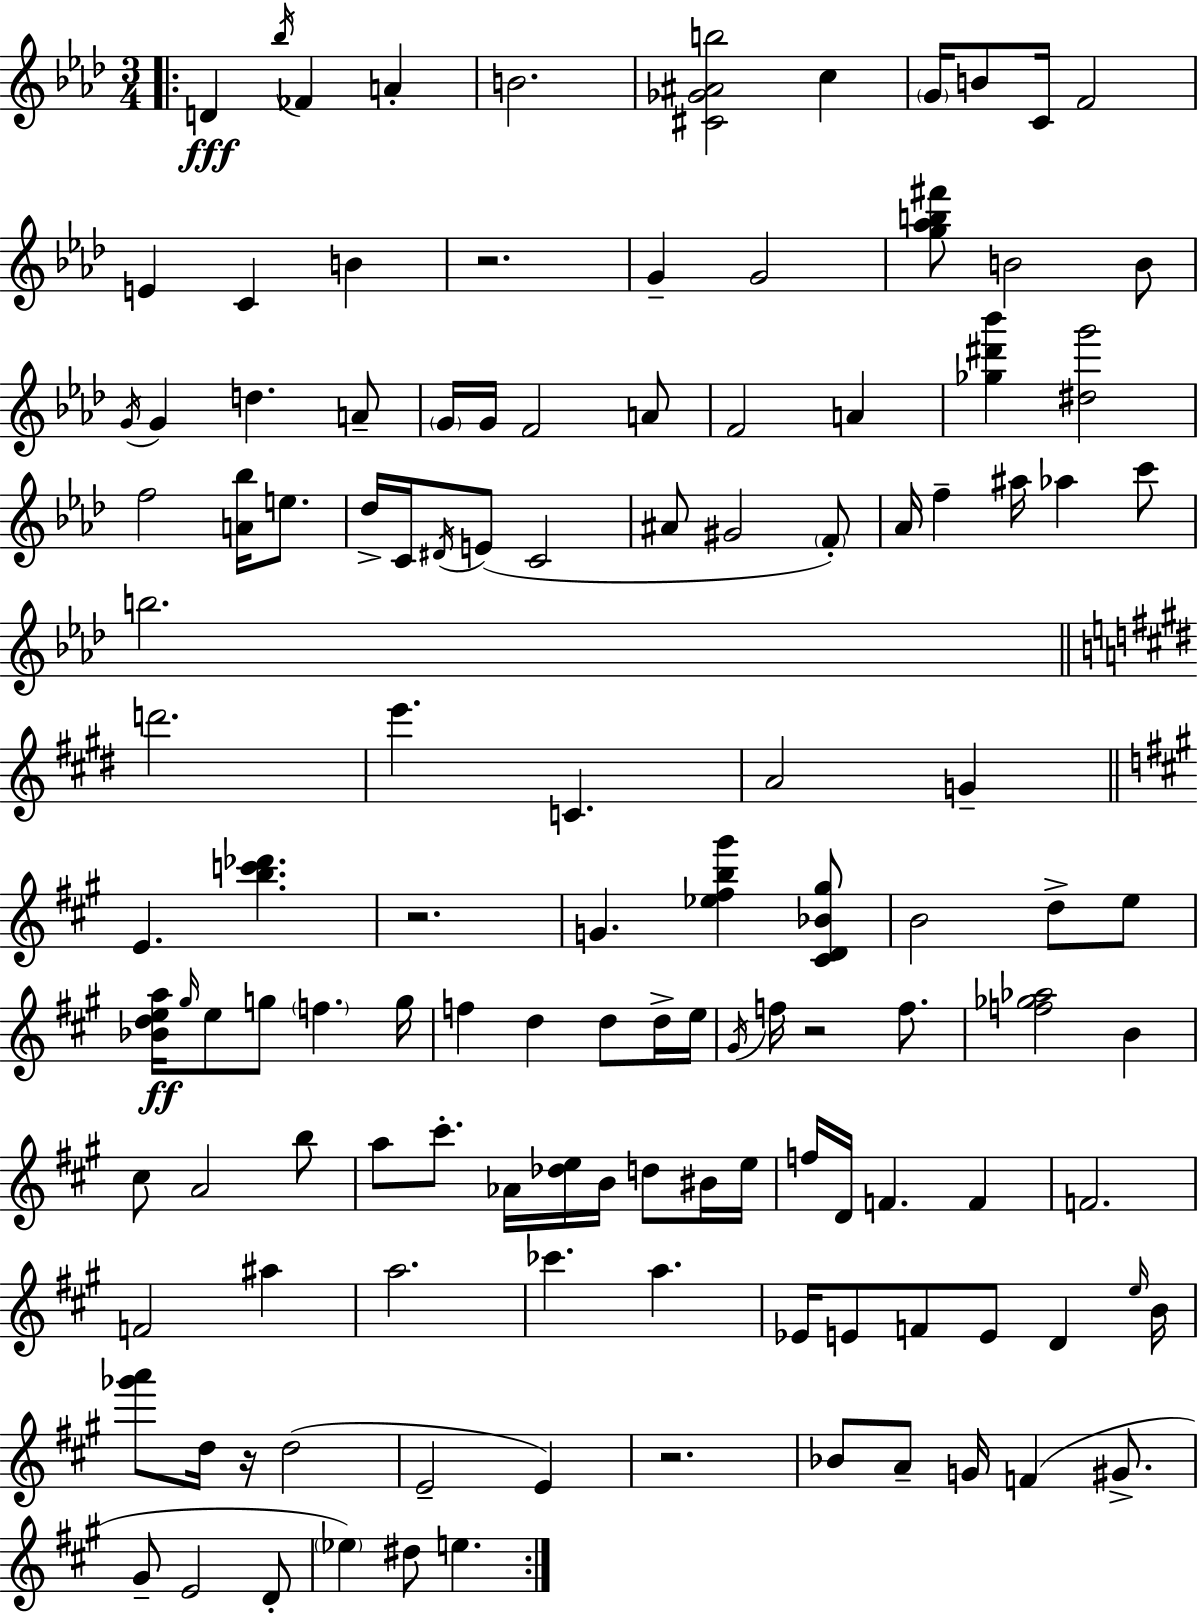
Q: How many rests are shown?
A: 5